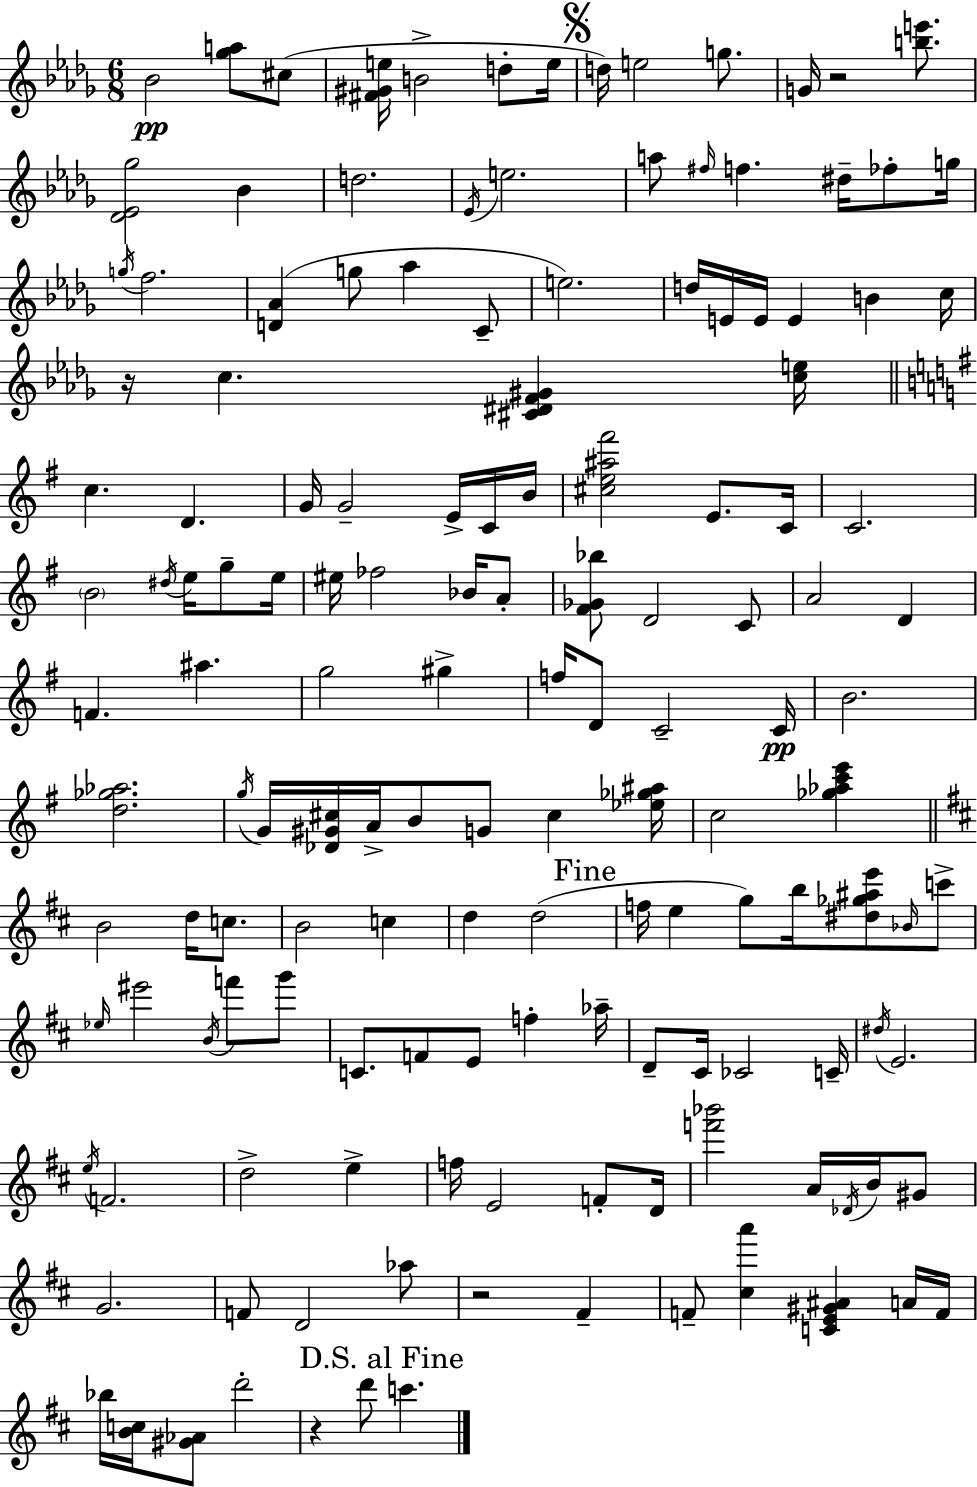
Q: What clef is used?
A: treble